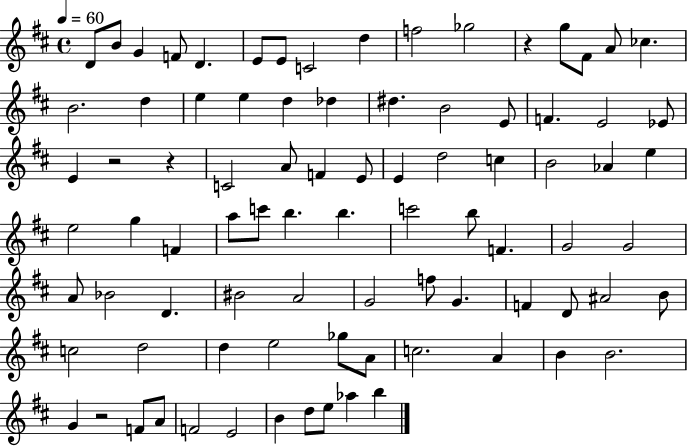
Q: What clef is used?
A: treble